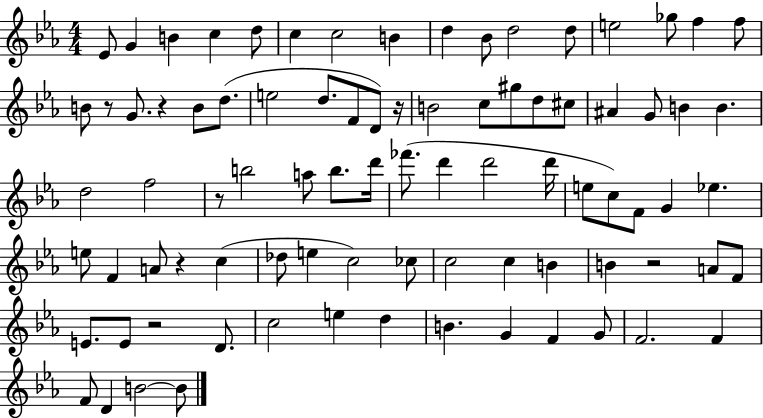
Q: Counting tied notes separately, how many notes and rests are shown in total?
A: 85